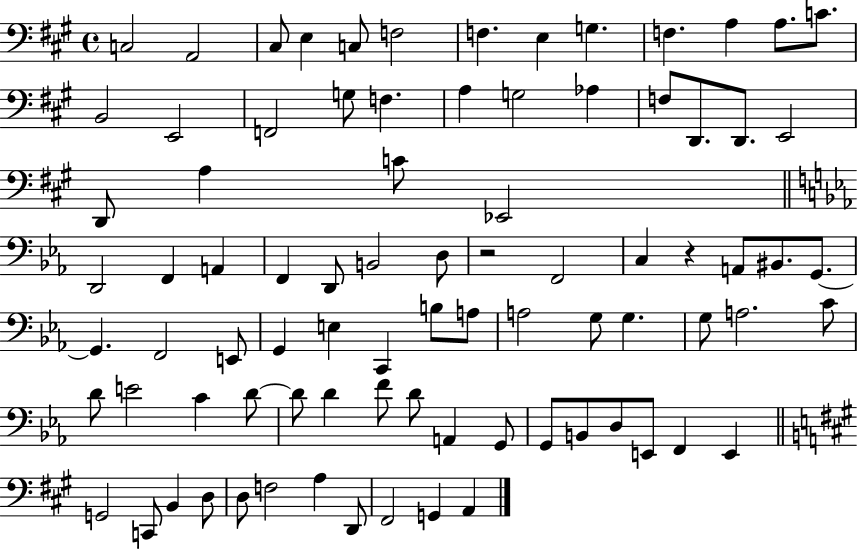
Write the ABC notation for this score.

X:1
T:
M:C
L:1/8
K:A clef=bass
=C,4 A,,4 | C, E,2 =C, =F,4 | =F,3 E,2 =G,3 | =F,3 A,2 A,3/2 =C3/2 |
B,,4 E,,4 | =F,,4 =G, =F,3 | A,2 =G,4 _A,2 | =F, D,,3/2 D,,3/2 E,,4 |
D,, A,2 =C _E,,4 ||
K:Cm clef=bass
D,,4 F,,2 =A,,2 | F,,2 D,, =B,,4 D, | z4 F,,4 | C,2 z2 =A,, ^B,,3/2 G,,3/2- |
G,,3 F,,4 =E,, | G,,2 =E,2 C,,2 =B, =A, | =A,4 G, G,3 | G, =A,6 C |
D =E4 C2 D- | D D2 F D =A,,2 G,, | G,, =B,, D, =E,, F,,2 =E,,2 ||
K:A clef=bass
=G,,4 =C,, B,,2 D, | D, =F,4 A,2 D,, | F,,4 =G,,2 A,,2 |]